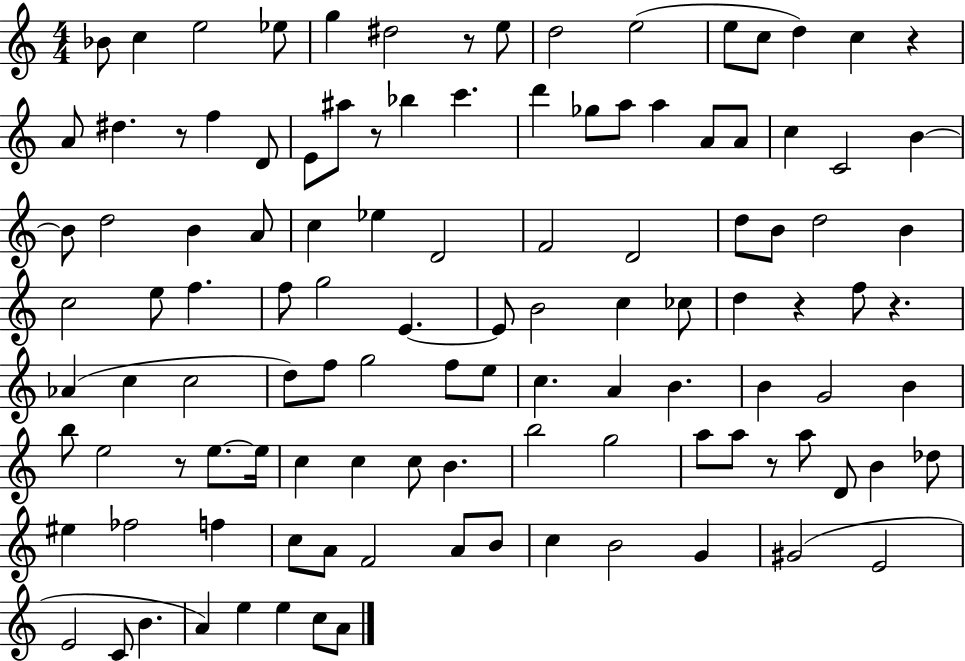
{
  \clef treble
  \numericTimeSignature
  \time 4/4
  \key c \major
  bes'8 c''4 e''2 ees''8 | g''4 dis''2 r8 e''8 | d''2 e''2( | e''8 c''8 d''4) c''4 r4 | \break a'8 dis''4. r8 f''4 d'8 | e'8 ais''8 r8 bes''4 c'''4. | d'''4 ges''8 a''8 a''4 a'8 a'8 | c''4 c'2 b'4~ | \break b'8 d''2 b'4 a'8 | c''4 ees''4 d'2 | f'2 d'2 | d''8 b'8 d''2 b'4 | \break c''2 e''8 f''4. | f''8 g''2 e'4.~ | e'8 b'2 c''4 ces''8 | d''4 r4 f''8 r4. | \break aes'4( c''4 c''2 | d''8) f''8 g''2 f''8 e''8 | c''4. a'4 b'4. | b'4 g'2 b'4 | \break b''8 e''2 r8 e''8.~ e''16 | c''4 c''4 c''8 b'4. | b''2 g''2 | a''8 a''8 r8 a''8 d'8 b'4 des''8 | \break eis''4 fes''2 f''4 | c''8 a'8 f'2 a'8 b'8 | c''4 b'2 g'4 | gis'2( e'2 | \break e'2 c'8 b'4. | a'4) e''4 e''4 c''8 a'8 | \bar "|."
}